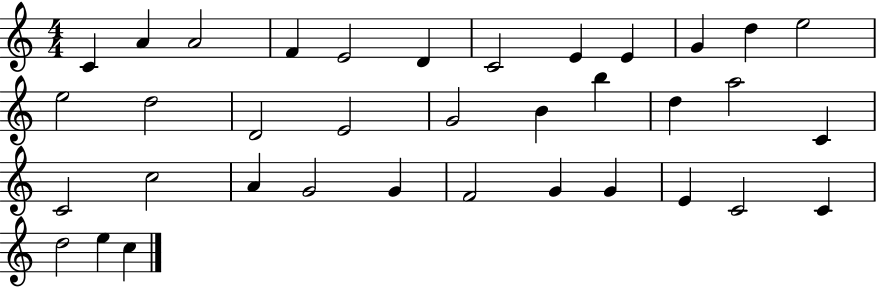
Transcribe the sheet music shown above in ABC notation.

X:1
T:
M:4/4
L:1/8
K:C
C2 A2 A4 | F2 E4 D2 | C4 E2 E2 | G2 d2 e4 |
e4 d4 | D4 E4 | G4 B2 b2 | d2 a4 C2 |
C4 c4 | A2 G4 G2 | F4 G2 G2 | E2 C4 C2 |
d4 e2 c2 |]